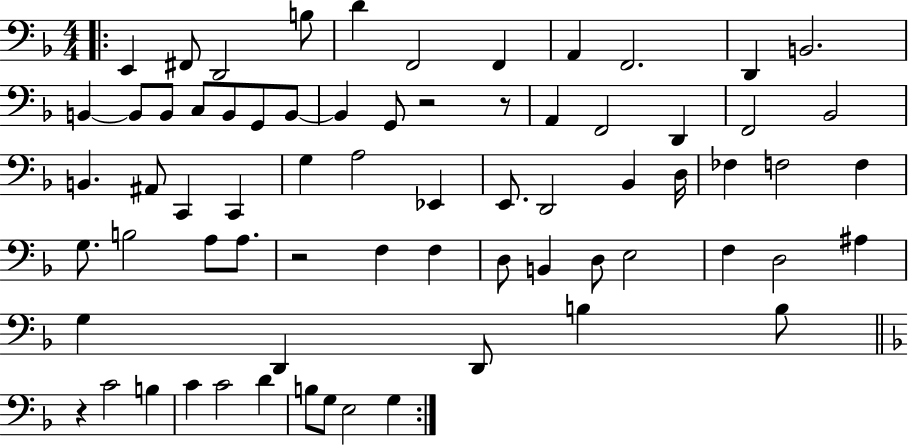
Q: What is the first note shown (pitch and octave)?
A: E2